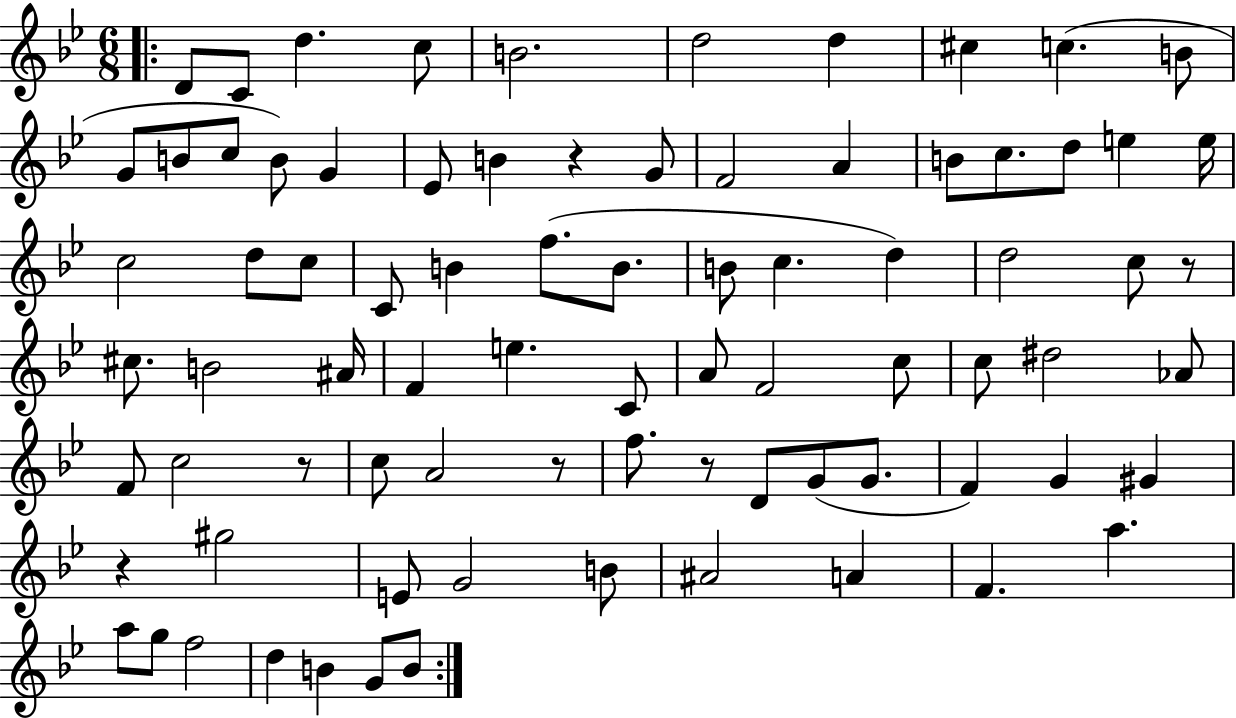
D4/e C4/e D5/q. C5/e B4/h. D5/h D5/q C#5/q C5/q. B4/e G4/e B4/e C5/e B4/e G4/q Eb4/e B4/q R/q G4/e F4/h A4/q B4/e C5/e. D5/e E5/q E5/s C5/h D5/e C5/e C4/e B4/q F5/e. B4/e. B4/e C5/q. D5/q D5/h C5/e R/e C#5/e. B4/h A#4/s F4/q E5/q. C4/e A4/e F4/h C5/e C5/e D#5/h Ab4/e F4/e C5/h R/e C5/e A4/h R/e F5/e. R/e D4/e G4/e G4/e. F4/q G4/q G#4/q R/q G#5/h E4/e G4/h B4/e A#4/h A4/q F4/q. A5/q. A5/e G5/e F5/h D5/q B4/q G4/e B4/e